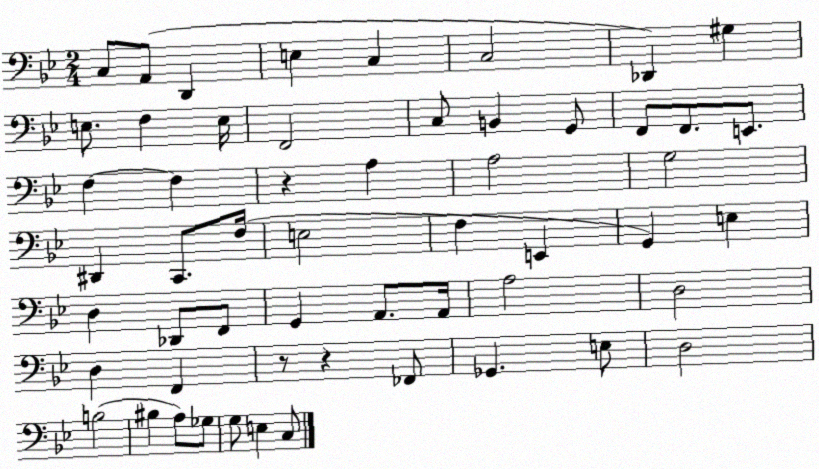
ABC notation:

X:1
T:
M:2/4
L:1/8
K:Bb clef=bass
C, (A,, D,,2 | =E,2 C,2 | C,4 | _D,,2) ^G,2 |
=E,3/2 F,2 =E,/2 | F,,4 | C, =B,,2 G,, | F,, F,,3/2 =E,,3/2 |
F,2- F,2 | z2 A,2 | A,4 | G,4 |
^D,,2 C,,3/2 (F,/2 | =E,4 | F,2 =E,,2 | G,,2) =E,2 |
D,2 _D,, F,, | G,,2 A,,3/2 A,,/2 | A,4 | D,4 |
D,2 F,,2 | z z2 _F,, | _G,,3 =E, | D,4 |
(=B,4 | ^B,2 A,) _G, | G, =E,2 C, |]